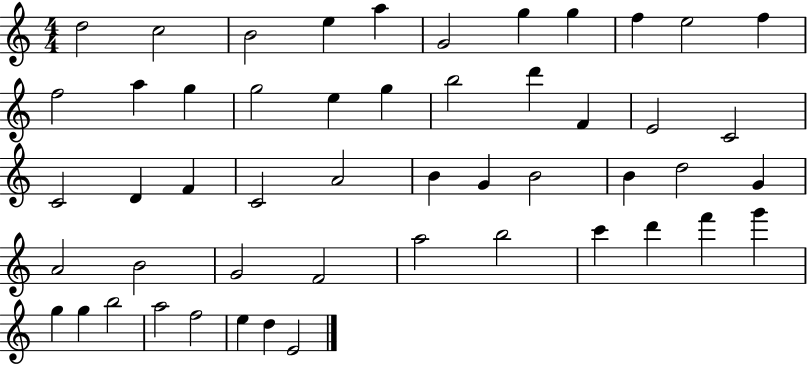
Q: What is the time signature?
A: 4/4